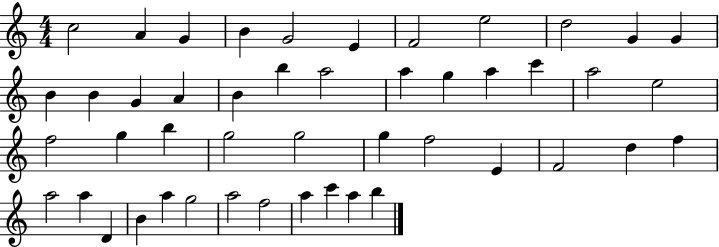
{
  \clef treble
  \numericTimeSignature
  \time 4/4
  \key c \major
  c''2 a'4 g'4 | b'4 g'2 e'4 | f'2 e''2 | d''2 g'4 g'4 | \break b'4 b'4 g'4 a'4 | b'4 b''4 a''2 | a''4 g''4 a''4 c'''4 | a''2 e''2 | \break f''2 g''4 b''4 | g''2 g''2 | g''4 f''2 e'4 | f'2 d''4 f''4 | \break a''2 a''4 d'4 | b'4 a''4 g''2 | a''2 f''2 | a''4 c'''4 a''4 b''4 | \break \bar "|."
}